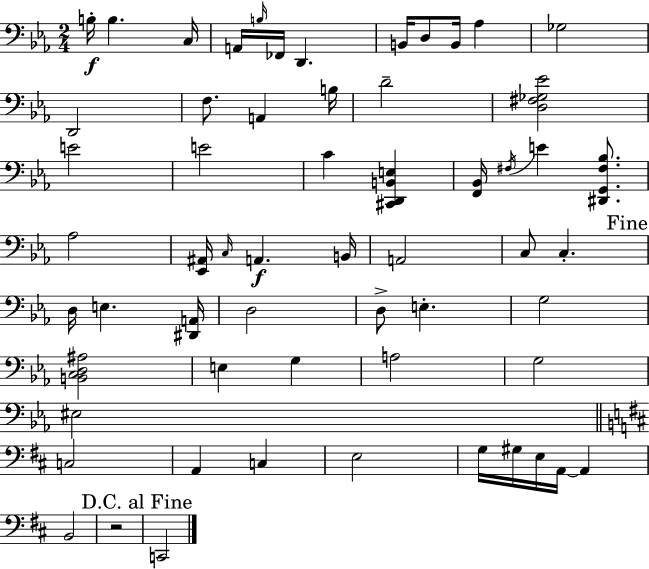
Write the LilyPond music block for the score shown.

{
  \clef bass
  \numericTimeSignature
  \time 2/4
  \key ees \major
  b16-.\f b4. c16 | a,16 \grace { b16 } fes,16 d,4. | b,16 d8 b,16 aes4 | ges2 | \break d,2 | f8. a,4 b16 | d'2-- | <d fis ges ees'>2 | \break e'2 | e'2 | c'4 <cis, d, b, e>4 | <f, bes,>16 \acciaccatura { fis16 } e'4 <dis, g, fis bes>8. | \break aes2 | <ees, ais,>16 \grace { c16 } a,4.\f b,16 | a,2 | c8 c4.-. | \break \once \override Score.RehearsalMark.break-visibility = #begin-of-line-invisible \once \override Score.RehearsalMark.self-alignment-X = #RIGHT \mark "Fine" d16 e4. <dis, a,>16 | d2 | d8-> e4.-. | g2 | \break <b, c d ais>2 | e4 g4 | a2 | g2 | \break eis2 | \bar "||" \break \key d \major c2 | a,4 c4 | e2 | g16 gis16 e16 a,16~ a,4 | \break b,2 | r2 | c,2 | \once \override Score.RehearsalMark.break-visibility = #begin-of-line-invisible \once \override Score.RehearsalMark.self-alignment-X = #RIGHT \mark "D.C. al Fine" \bar "|."
}